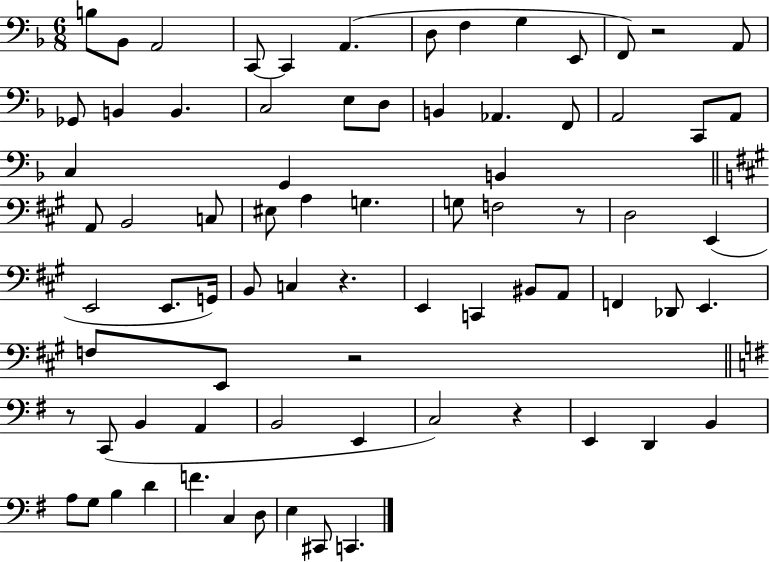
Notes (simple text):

B3/e Bb2/e A2/h C2/e C2/q A2/q. D3/e F3/q G3/q E2/e F2/e R/h A2/e Gb2/e B2/q B2/q. C3/h E3/e D3/e B2/q Ab2/q. F2/e A2/h C2/e A2/e C3/q G2/q B2/q A2/e B2/h C3/e E#3/e A3/q G3/q. G3/e F3/h R/e D3/h E2/q E2/h E2/e. G2/s B2/e C3/q R/q. E2/q C2/q B#2/e A2/e F2/q Db2/e E2/q. F3/e E2/e R/h R/e C2/e B2/q A2/q B2/h E2/q C3/h R/q E2/q D2/q B2/q A3/e G3/e B3/q D4/q F4/q. C3/q D3/e E3/q C#2/e C2/q.